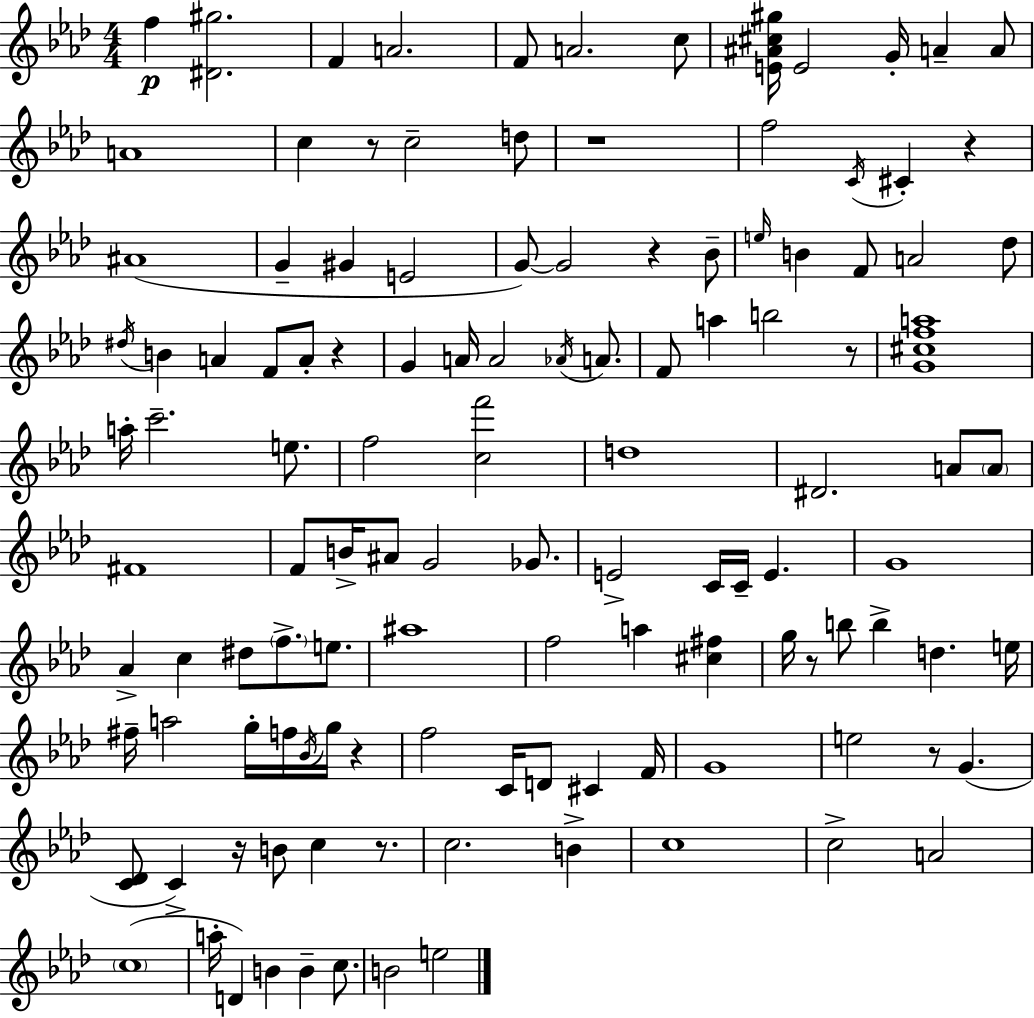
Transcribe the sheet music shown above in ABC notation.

X:1
T:
M:4/4
L:1/8
K:Ab
!p!f2 [^D^g]6 | F2 =A6 | F =A6 c | [=E^A^c^g]/2 =E4 .=G/2 !tenuto!=A2 =A |
=A8 | c2 z !tenuto!c4 =d | z8 | f4 {/C/2} .^C2 z2 |
(^A8 | !tenuto!G2 ^G2 =E4 | G-) G4 z2 !tenuto!B | {=e/2} =B2 F =A4 d |
{/^d/2} =B2 =A2 F .=A z2 | G2 =A/2 =A4 {/_A/2} =A3/2 | F =a2 =b4 z | [G^cf=a]8 |
.=a/2 !tenuto!c'6 =e3/2 | f4 [cf']4 | =d8 | ^D6 =A =A |
^F8 | F !accent!=B/2 ^A G4 _G3/2 | !accent!=E4 C/2 !tenuto!C/2 =E3 | G8 |
!accent!A2 c2 ^d !accent!f3/2 =e3/2 | ^a8 | f4 =a2 [^c^f]2 | g/2 z =b !accent!=b2 =d3 =e/2 |
!tenuto!^f/2 =a4 .g/2 =f/2 {/B/2} g/2 z2 | f4 C/2 =D ^C2 F/2 | G8 | =e4 z (G3 |
[CD] !accent!C2) z/2 =B c2 z3/2 | c6 !accent!=B2 | c8 | !accent!c4 =A4 |
(c8 | .=a/2 =D2) =B2 !tenuto!=B2 c3/2 | =B4 =e4 |]